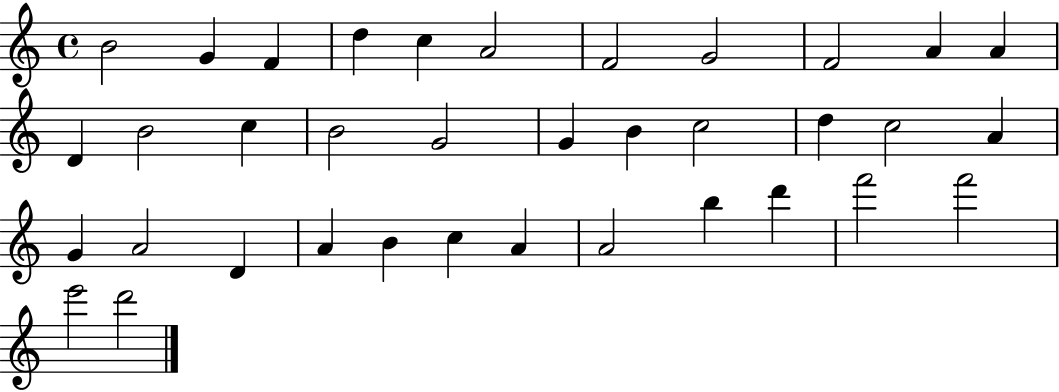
X:1
T:
M:C
L:1/8
K:C
B4 G2 F2 | d2 c2 A4 | F4 G4 | F4 A2 A2 |
D2 B4 c2 | B4 G4 | G2 B2 c4 | d2 c4 A2 |
G2 A4 D2 | A2 B2 c2 A2 | A4 b2 d'2 | f'4 f'4 |
e'4 d'4 |]